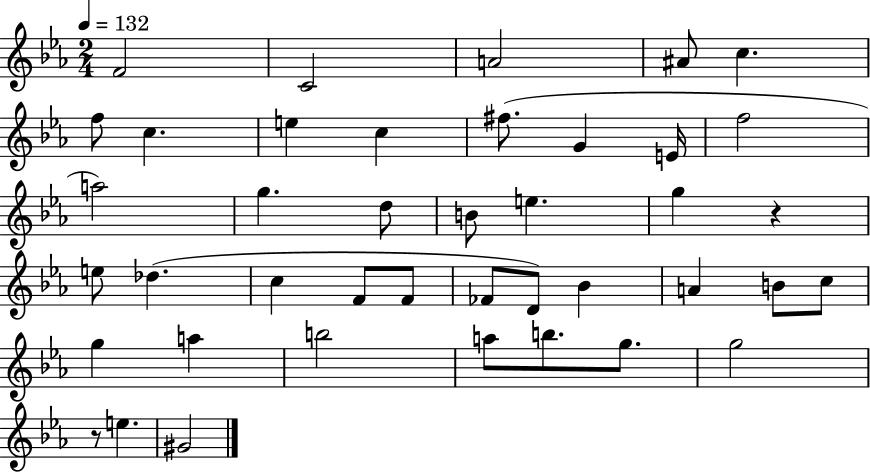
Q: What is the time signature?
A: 2/4